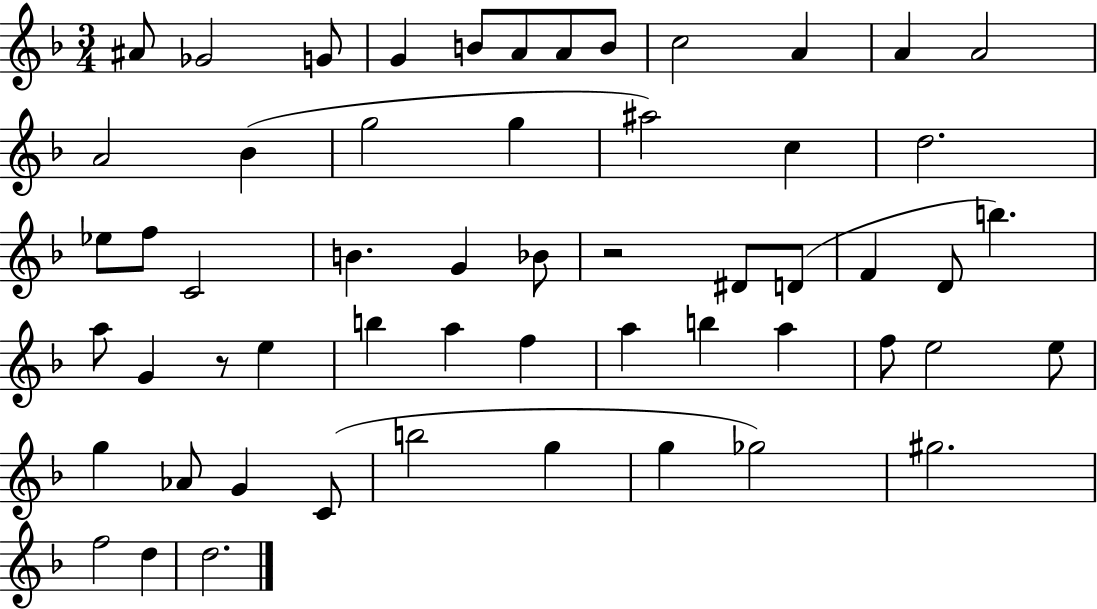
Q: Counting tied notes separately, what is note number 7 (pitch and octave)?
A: A4